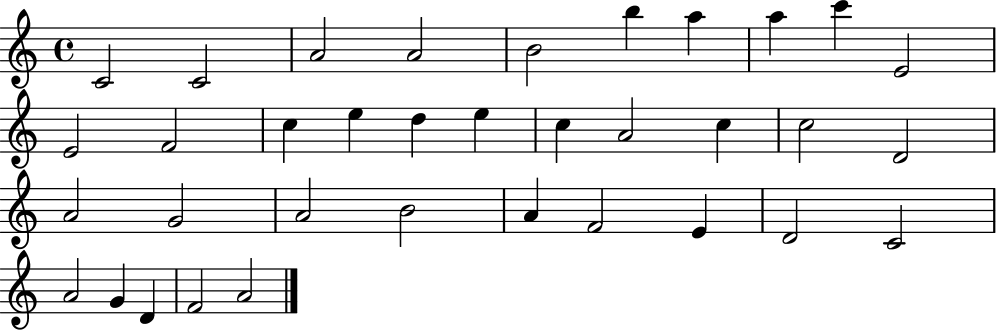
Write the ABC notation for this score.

X:1
T:
M:C
L:1/8
K:C
C4 C4 | A4 A4 | B4 b2 a2 | a2 c'2 E4 |
E4 F4 | c2 e2 d2 e2 | c2 A4 c2 | c4 D4 |
A4 G4 | A4 B4 | A2 F4 E2 | D4 C4 |
A4 G2 D2 | F4 A4 |]